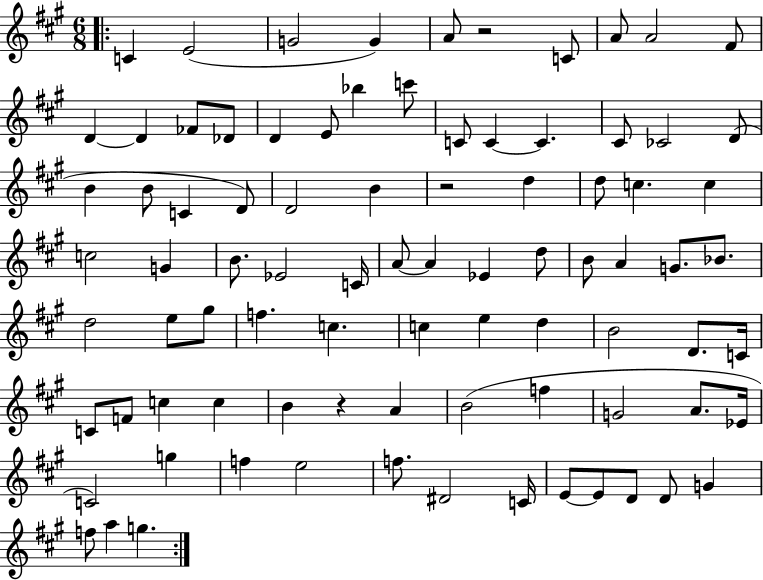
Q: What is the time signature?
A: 6/8